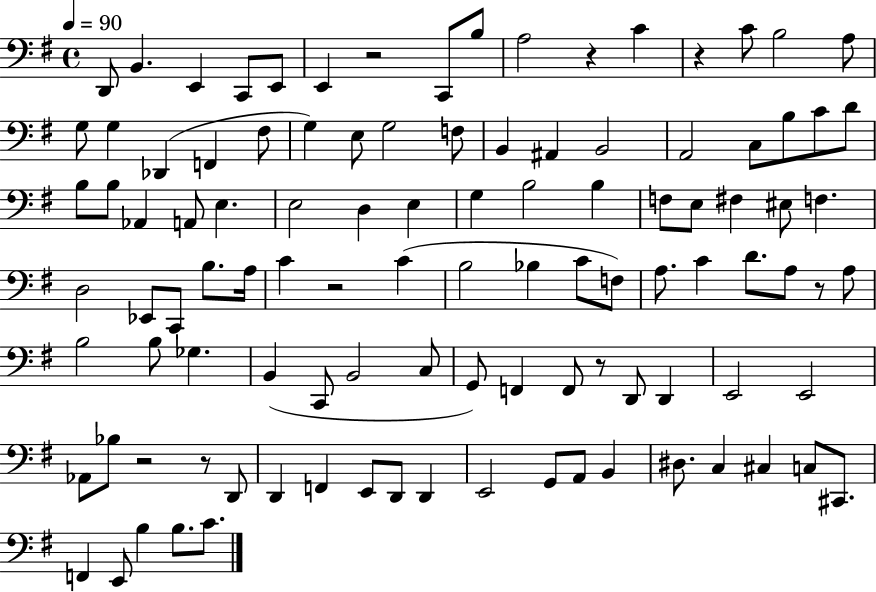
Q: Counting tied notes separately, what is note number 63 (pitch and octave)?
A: B3